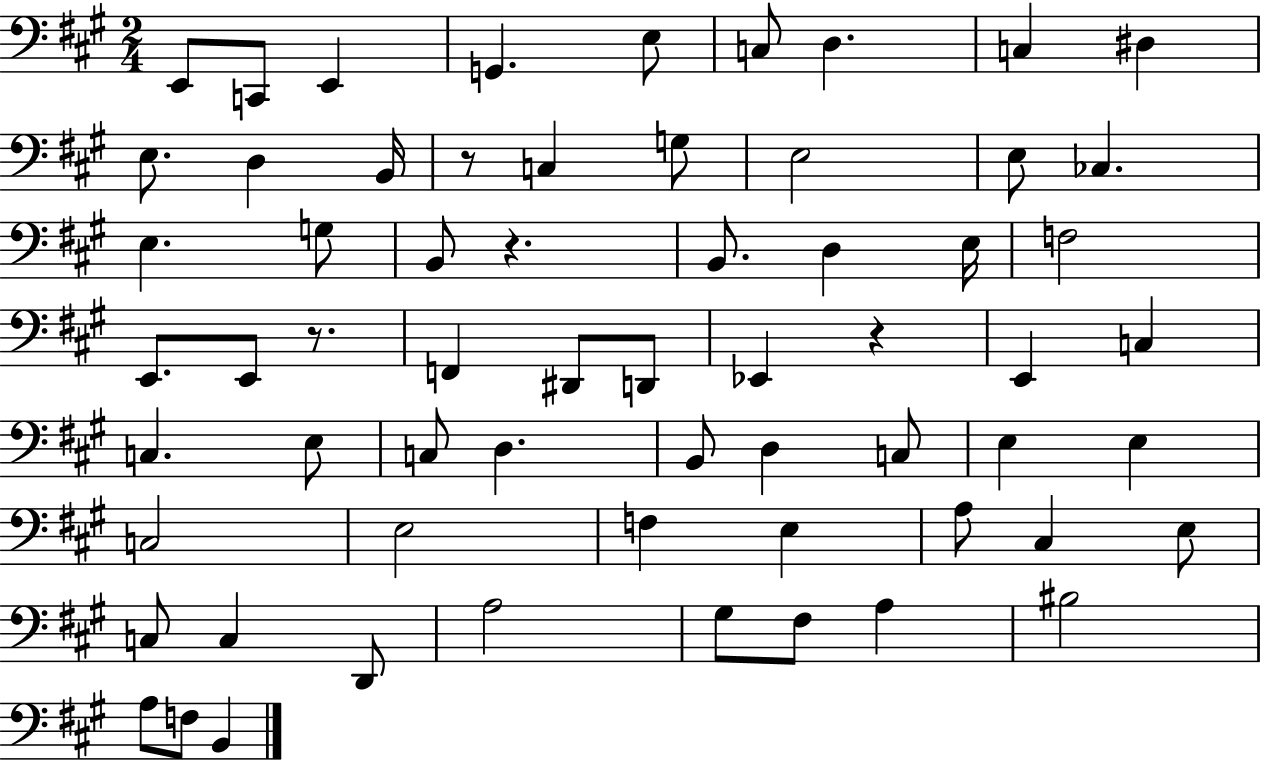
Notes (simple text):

E2/e C2/e E2/q G2/q. E3/e C3/e D3/q. C3/q D#3/q E3/e. D3/q B2/s R/e C3/q G3/e E3/h E3/e Cb3/q. E3/q. G3/e B2/e R/q. B2/e. D3/q E3/s F3/h E2/e. E2/e R/e. F2/q D#2/e D2/e Eb2/q R/q E2/q C3/q C3/q. E3/e C3/e D3/q. B2/e D3/q C3/e E3/q E3/q C3/h E3/h F3/q E3/q A3/e C#3/q E3/e C3/e C3/q D2/e A3/h G#3/e F#3/e A3/q B#3/h A3/e F3/e B2/q